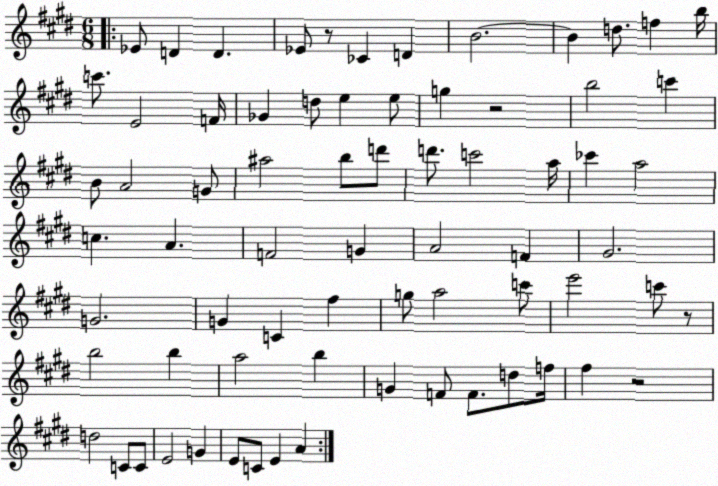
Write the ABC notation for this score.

X:1
T:
M:6/8
L:1/8
K:E
|: _E =D2 =D3 | _E z _C2 =D2 | B6- | B2 =d3/2 =f2 b/2 |
=c'3/2 E4 =F/2 | _G2 =d e2 e | =g2 z4 | b4 =c'2 |
B A4 =G | ^a4 b =d' | =d'3/2 =c'4 a/2 | _c'2 a4 |
=c3 A3 | =F4 =G2 | A4 =F2 | G6 |
=G6 | =G2 =C2 f2 | =g a4 =c' | e'4 =c' z |
b4 b2 | a4 b2 | =G2 =F =F3/2 =d =f/2 | f2 z4 |
=d4 =C =C | E4 =G2 | E =C E2 A2 :|